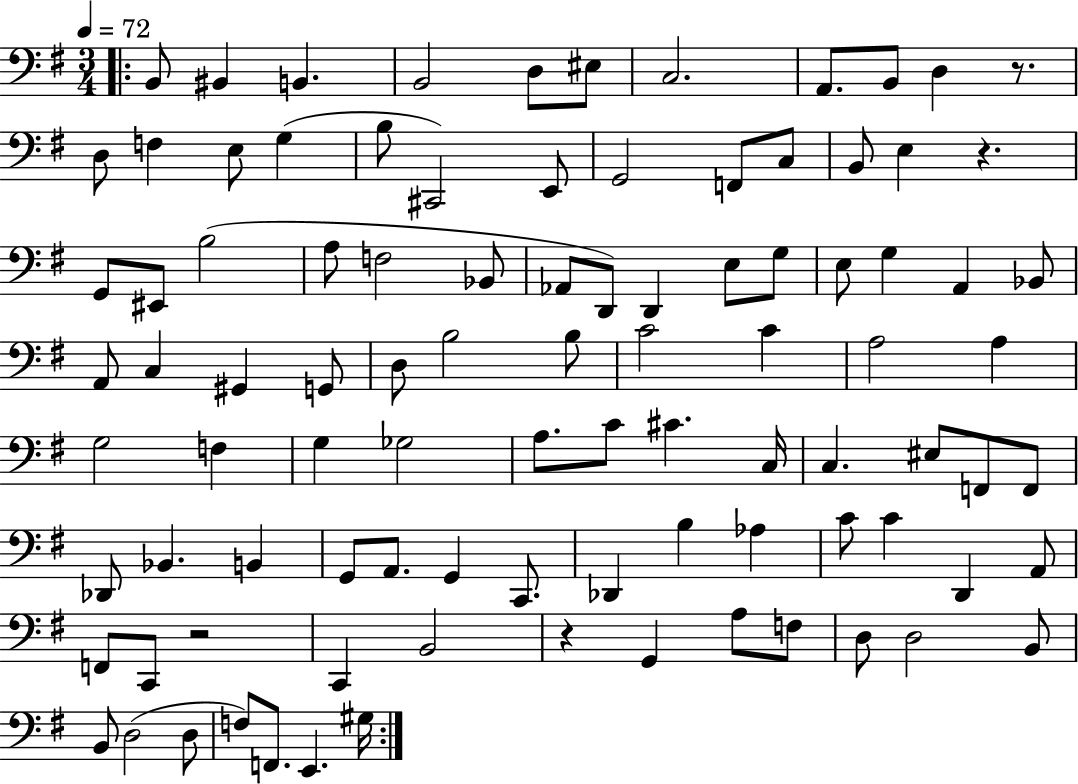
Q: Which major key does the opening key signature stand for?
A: G major